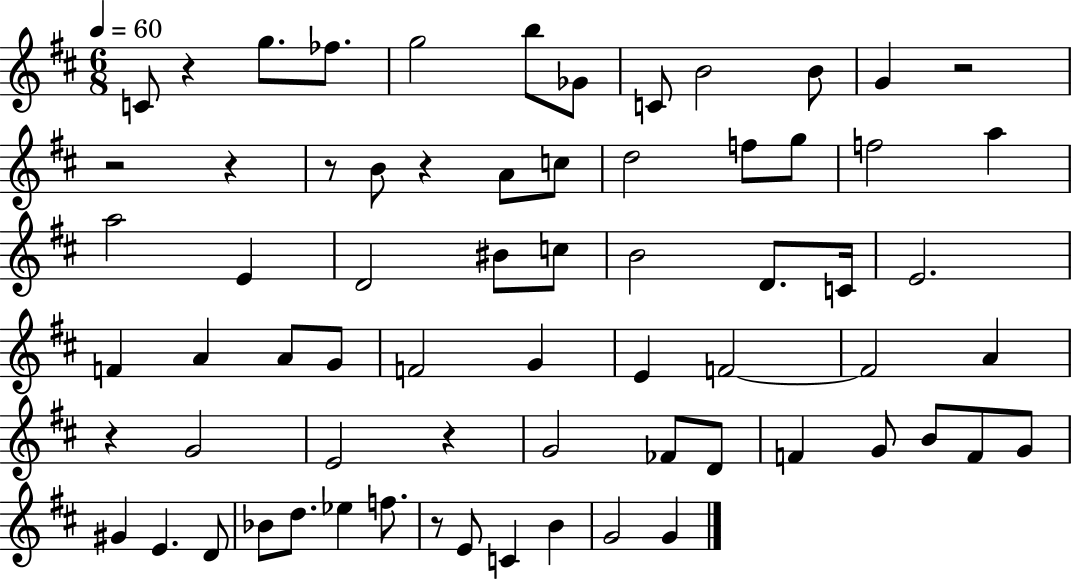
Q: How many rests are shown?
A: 9